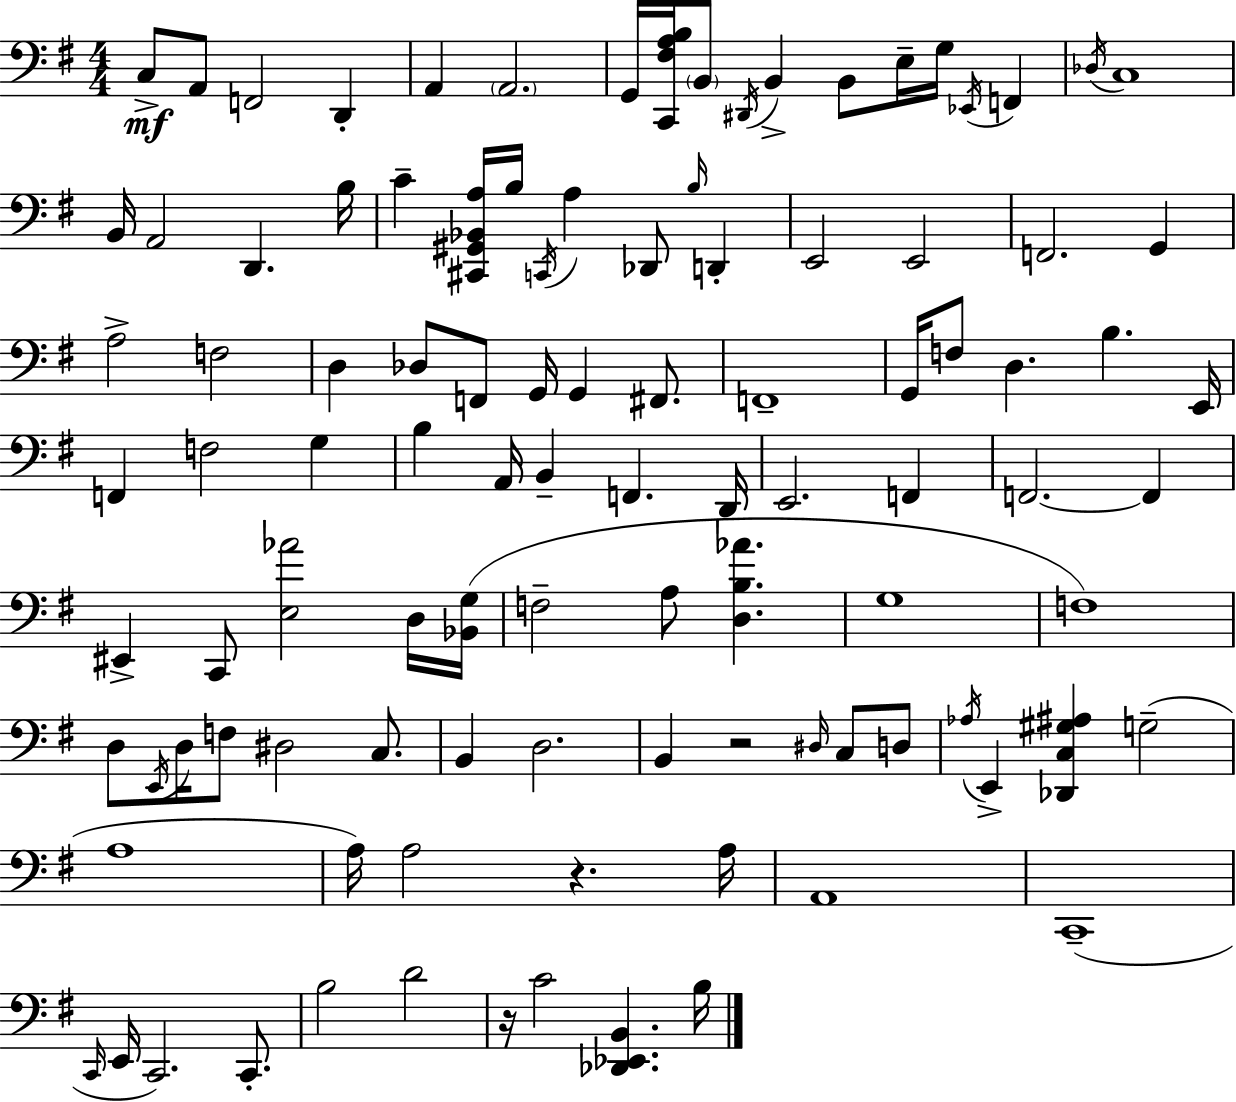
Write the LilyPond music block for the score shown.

{
  \clef bass
  \numericTimeSignature
  \time 4/4
  \key g \major
  c8->\mf a,8 f,2 d,4-. | a,4 \parenthesize a,2. | g,16 <c, fis a b>16 \parenthesize b,8 \acciaccatura { dis,16 } b,4-> b,8 e16-- g16 \acciaccatura { ees,16 } f,4 | \acciaccatura { des16 } c1 | \break b,16 a,2 d,4. b16 | c'4-- <cis, gis, bes, a>16 b16 \acciaccatura { c,16 } a4 des,8 \grace { b16 } d,4-. | e,2 e,2 | f,2. g,4 | \break a2-> f2 | d4 des8 f,8 g,16 g,4 fis,8. | f,1-- | g,16 f8 d4. b4. e,16 | \break f,4 f2 g4 | b4 a,16 b,4-- f,4. d,16 | e,2. f,4 | f,2.~ f,4 | \break eis,4-> c,8 <e aes'>2 d16 <bes, g>16( | f2-- a8 <d b aes'>4. | g1 | f1) | \break d8 \acciaccatura { e,16 } d16 f8 dis2 c8. | b,4 d2. | b,4 r2 \grace { dis16 } c8 d8 | \acciaccatura { aes16 } e,4-> <des, c gis ais>4 g2--( | \break a1 | a16) a2 r4. a16 | a,1 | c,1--( | \break \grace { c,16 } e,16 c,2.) c,8.-. | b2 d'2 | r16 c'2 <des, ees, b,>4. b16 | \bar "|."
}